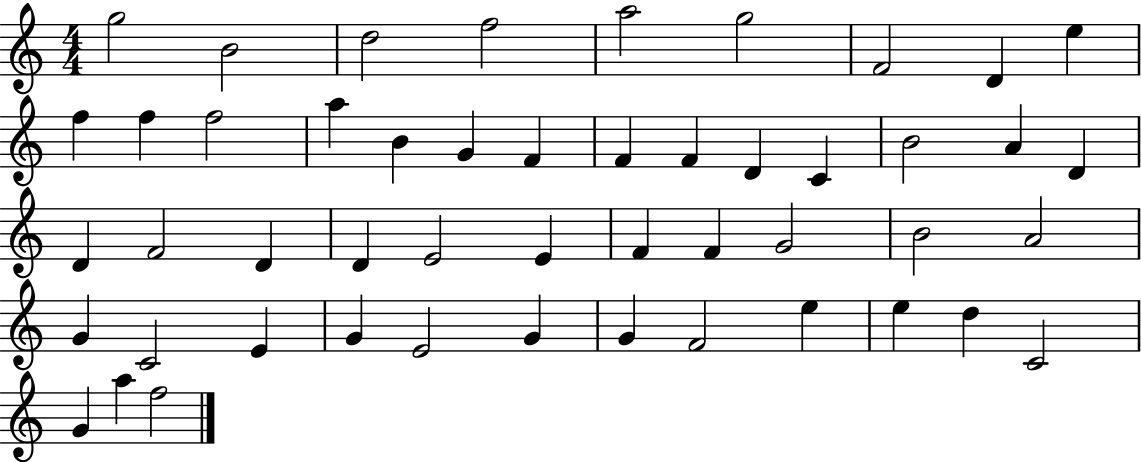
{
  \clef treble
  \numericTimeSignature
  \time 4/4
  \key c \major
  g''2 b'2 | d''2 f''2 | a''2 g''2 | f'2 d'4 e''4 | \break f''4 f''4 f''2 | a''4 b'4 g'4 f'4 | f'4 f'4 d'4 c'4 | b'2 a'4 d'4 | \break d'4 f'2 d'4 | d'4 e'2 e'4 | f'4 f'4 g'2 | b'2 a'2 | \break g'4 c'2 e'4 | g'4 e'2 g'4 | g'4 f'2 e''4 | e''4 d''4 c'2 | \break g'4 a''4 f''2 | \bar "|."
}